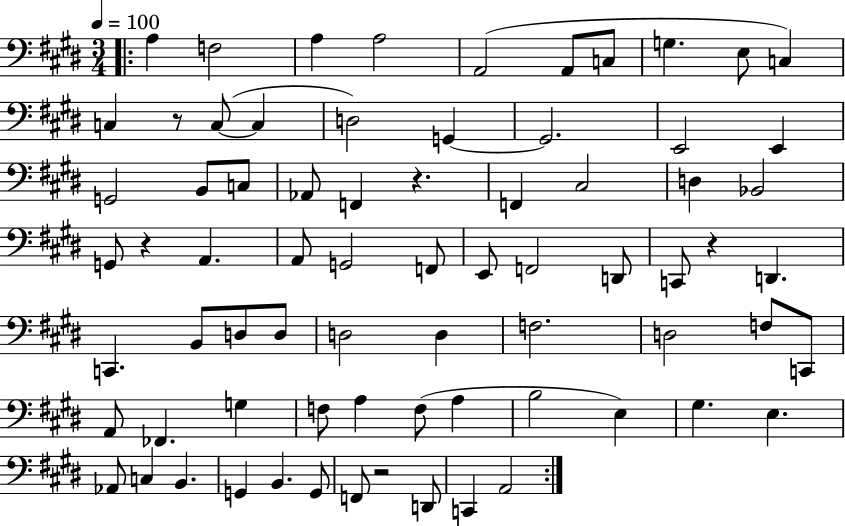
X:1
T:
M:3/4
L:1/8
Q:1/4=100
K:E clef=bass
|: A,2 =F,4 | A,2 A,4 | (A,,4 A,, =C, | =G,3 E, =C,2) |
=C,2 z (=C,- =C,2 | =D,4) =G,,2- | =G,,6 | E,,4 E,,2 |
=G,,4 B,, =C, | _A,, =F,,2 z3 | =F,,2 C,4 | =D,2 _B,,4 |
=G,, z2 A,,3 | A,, =G,,4 =F,, | E,, =F,,4 =D,, | =C,, z2 =D,,3 |
=C,,3 B,, =D, =D, | =D,4 =D,2 | =F,6 | =D,4 =F, =C,, |
A,, _F,,3 =G,2 | =F, A,2 (=F, A,2 | B,4 E,2) | G,3 E,3 |
_A,, =C,2 B,,3 | =G,,2 B,,3 =G,, | =F,, z4 =D,, | =C,,2 A,,4 :|